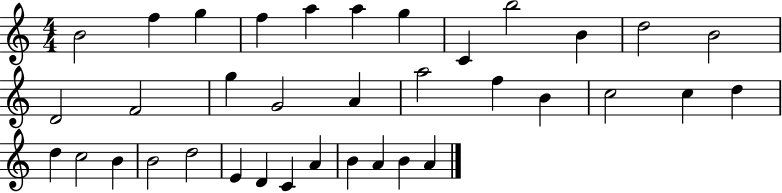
X:1
T:
M:4/4
L:1/8
K:C
B4 f2 g2 | f2 a2 a2 g2 | C2 b4 B2 | d4 B4 |
D4 F4 | g2 G4 A2 | a4 f2 B2 | c4 c2 d2 |
d2 c4 B2 | B4 d4 | E2 D2 C2 A2 | B2 A2 B2 A2 |]